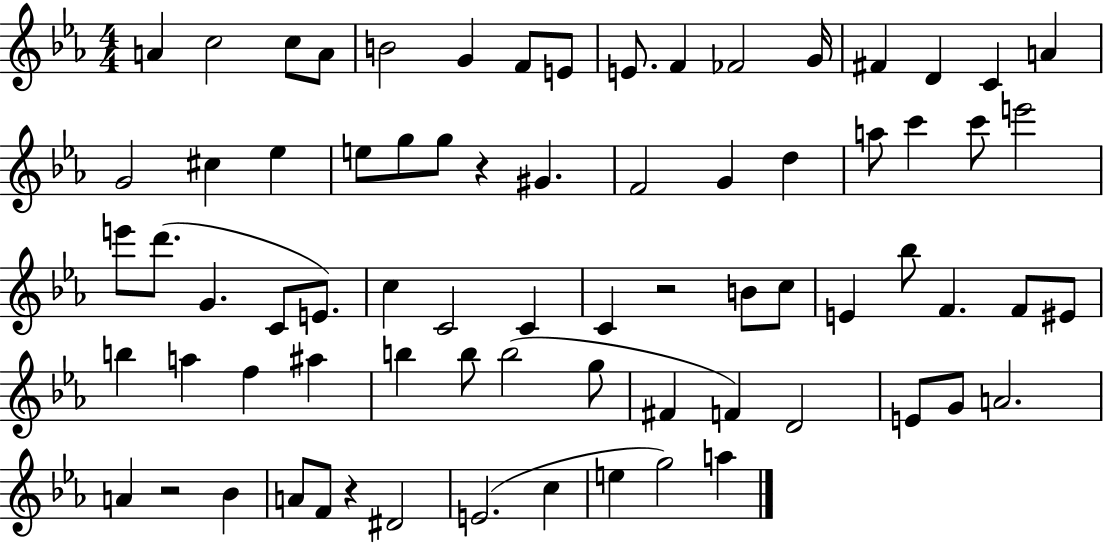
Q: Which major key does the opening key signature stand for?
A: Eb major